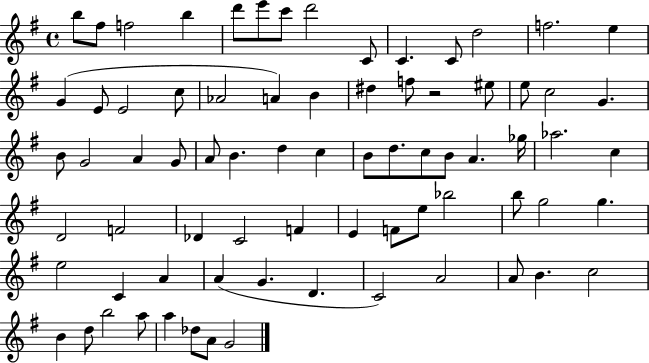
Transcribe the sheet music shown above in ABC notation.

X:1
T:
M:C
L:1/8
K:G
b f =f4 b2 | d' e' c' d'4 C | C3 C d4 | =f6 e2 |
(G2 E E4 c | _A4 =A2) B2 | ^d2 =f z4 ^e | e c4 G3 |
B G4 A2 G | A B3 d2 c2 | B d3/2 c B A3 _g/2 | _a6 c2 |
D4 =F4 | _D2 C4 =F2 | E2 =F e _b4 | b g4 g3 |
e4 C2 A2 | (A2 G3 D3 | C4) A4 | A B3 c4 |
B2 d b4 a | a2 _d A G4 |]